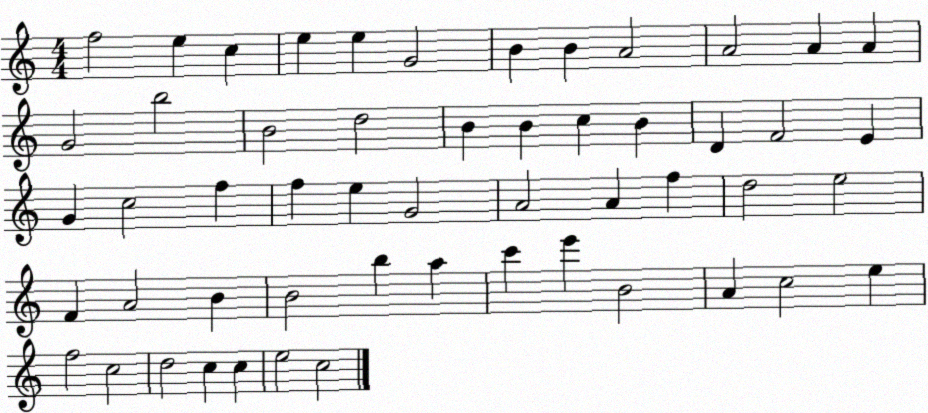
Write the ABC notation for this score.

X:1
T:
M:4/4
L:1/8
K:C
f4 e2 c2 | e2 e2 G4 | B2 B2 A4 | A4 A2 A2 |
G4 b4 | B4 d4 | B2 B2 c2 B2 | D2 F4 E2 |
G2 c4 f2 | f2 e2 G4 | A4 A2 f2 | d4 e4 |
F2 A4 B2 | B4 b2 a2 | c'2 e'2 B4 | A2 c4 e2 |
f4 c4 | d4 c2 c2 | e4 c4 |]